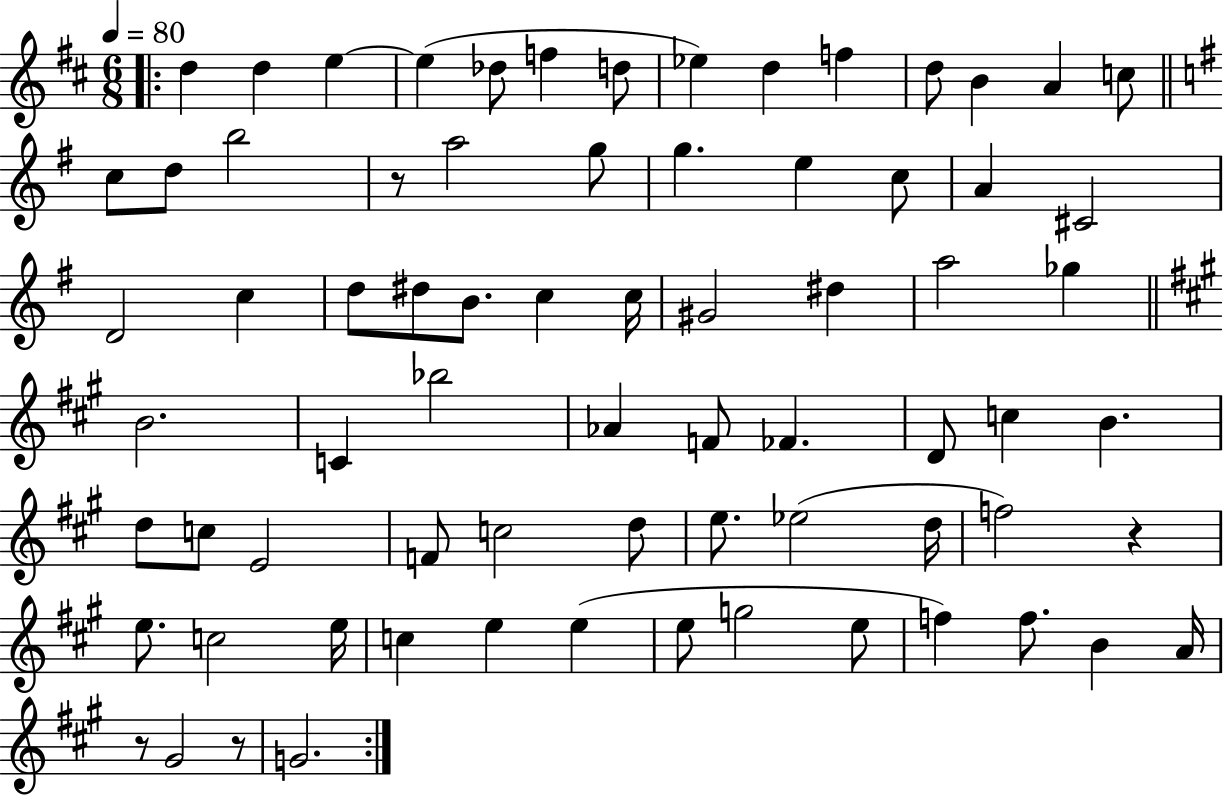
D5/q D5/q E5/q E5/q Db5/e F5/q D5/e Eb5/q D5/q F5/q D5/e B4/q A4/q C5/e C5/e D5/e B5/h R/e A5/h G5/e G5/q. E5/q C5/e A4/q C#4/h D4/h C5/q D5/e D#5/e B4/e. C5/q C5/s G#4/h D#5/q A5/h Gb5/q B4/h. C4/q Bb5/h Ab4/q F4/e Fb4/q. D4/e C5/q B4/q. D5/e C5/e E4/h F4/e C5/h D5/e E5/e. Eb5/h D5/s F5/h R/q E5/e. C5/h E5/s C5/q E5/q E5/q E5/e G5/h E5/e F5/q F5/e. B4/q A4/s R/e G#4/h R/e G4/h.